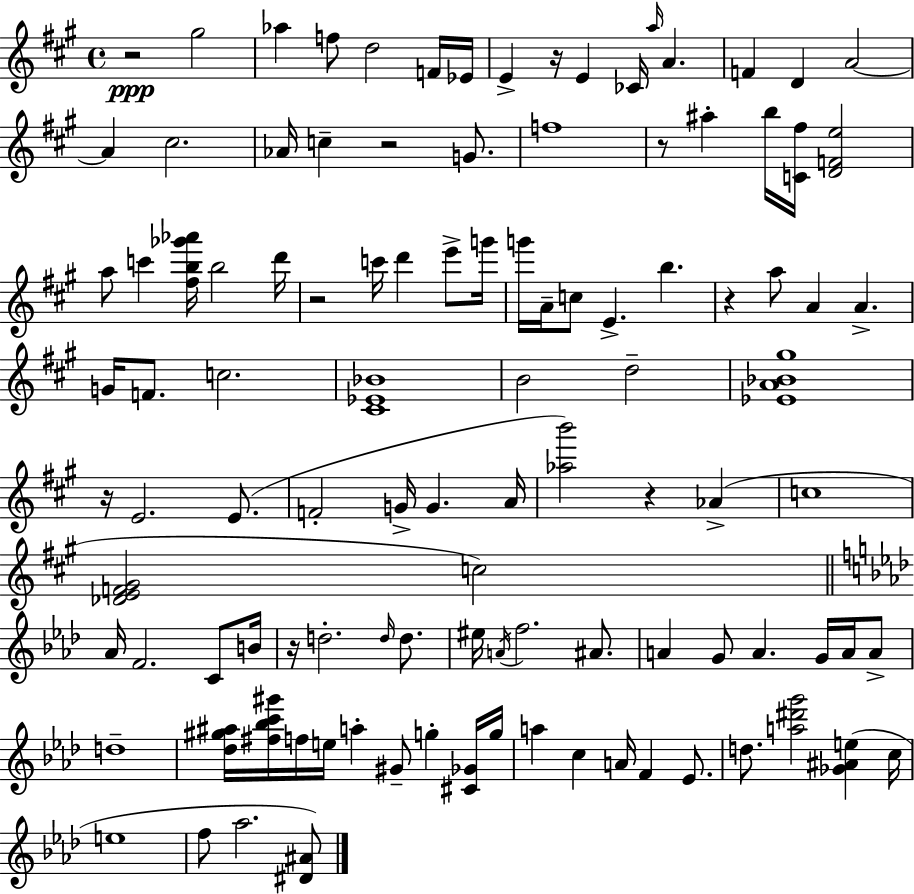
{
  \clef treble
  \time 4/4
  \defaultTimeSignature
  \key a \major
  r2\ppp gis''2 | aes''4 f''8 d''2 f'16 ees'16 | e'4-> r16 e'4 ces'16 \grace { a''16 } a'4. | f'4 d'4 a'2~ | \break a'4 cis''2. | aes'16 c''4-- r2 g'8. | f''1 | r8 ais''4-. b''16 <c' fis''>16 <d' f' e''>2 | \break a''8 c'''4 <fis'' b'' ges''' aes'''>16 b''2 d'''16 | r2 c'''16 d'''4 e'''8-> g'''16 | g'''16 a'16-- c''8 e'4.-> b''4. | r4 a''8 a'4 a'4.-> | \break g'16 f'8. c''2. | <cis' ees' bes'>1 | b'2 d''2-- | <ees' a' bes' gis''>1 | \break r16 e'2. e'8.( | f'2-. g'16-> g'4. a'16 | <aes'' b'''>2) r4 aes'4->( | c''1 | \break <des' e' f' gis'>2 c''2) | \bar "||" \break \key f \minor aes'16 f'2. c'8 b'16 | r16 d''2.-. \grace { d''16 } d''8. | eis''16 \acciaccatura { a'16 } f''2. ais'8. | a'4 g'8 a'4. g'16 a'16 a'8-> | \break d''1-- | <des'' gis'' ais''>16 <fis'' bes'' c''' gis'''>16 f''16 e''16 a''4-. gis'8-- g''4-. <cis' ges'>16 g''16 | a''4 c''4 a'16 f'4 ees'8. | d''8. <a'' dis''' g'''>2 <ges' ais' e''>4( c''16 | \break e''1 | f''8 aes''2. <dis' ais'>8) | \bar "|."
}